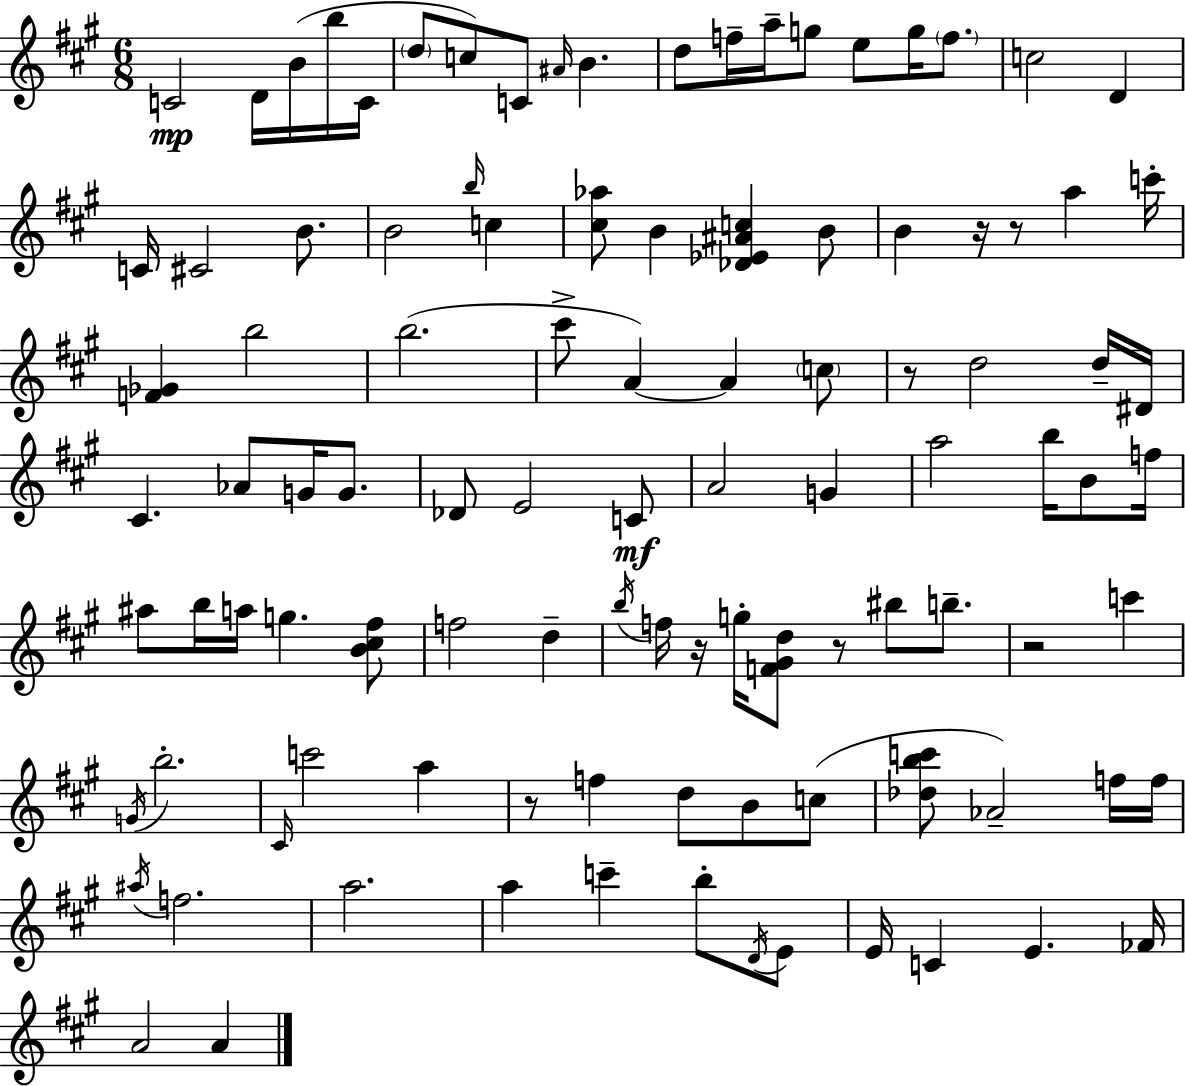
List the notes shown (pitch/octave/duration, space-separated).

C4/h D4/s B4/s B5/s C4/s D5/e C5/e C4/e {A#4/s} B4/q. D5/e F5/s A5/s G5/e E5/e G5/s F5/e. C5/h D4/q C4/s C#4/h B4/e. B4/h {B5/s} C5/q [C#5,Ab5]/e B4/q [Db4,Eb4,A#4,C5]/q B4/e B4/q R/s R/e A5/q C6/s [F4,Gb4]/q B5/h B5/h. C#6/e A4/q A4/q C5/e R/e D5/h D5/s D#4/s C#4/q. Ab4/e G4/s G4/e. Db4/e E4/h C4/e A4/h G4/q A5/h B5/s B4/e F5/s A#5/e B5/s A5/s G5/q. [B4,C#5,F#5]/e F5/h D5/q {B5/s} F5/s R/s G5/s [F4,G#4,D5]/e R/e B#5/e B5/e. R/h C6/q {G4/s} B5/h. {C#4/s} C6/h A5/q R/e F5/q D5/e B4/e C5/e [Db5,B5,C6]/e Ab4/h F5/s F5/s {A#5/s} F5/h. A5/h. A5/q C6/q B5/e {D4/s} E4/e E4/s C4/q E4/q. Fb4/s A4/h A4/q